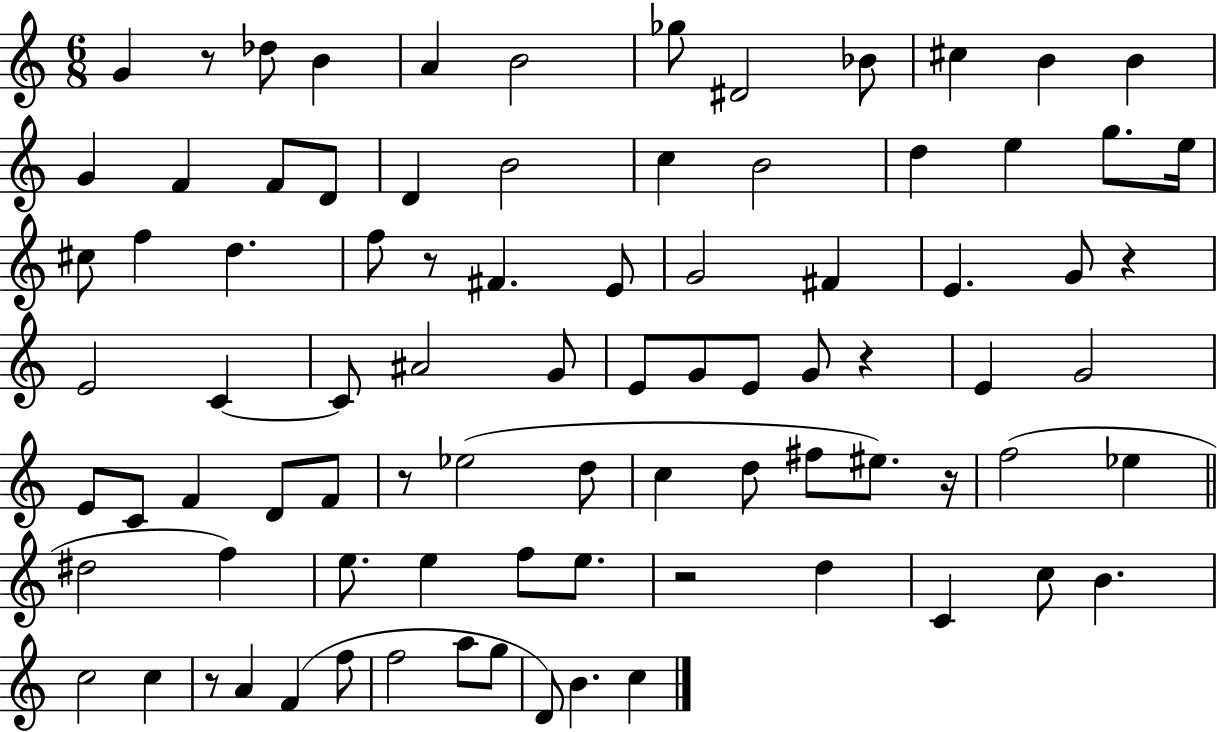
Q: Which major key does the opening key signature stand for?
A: C major